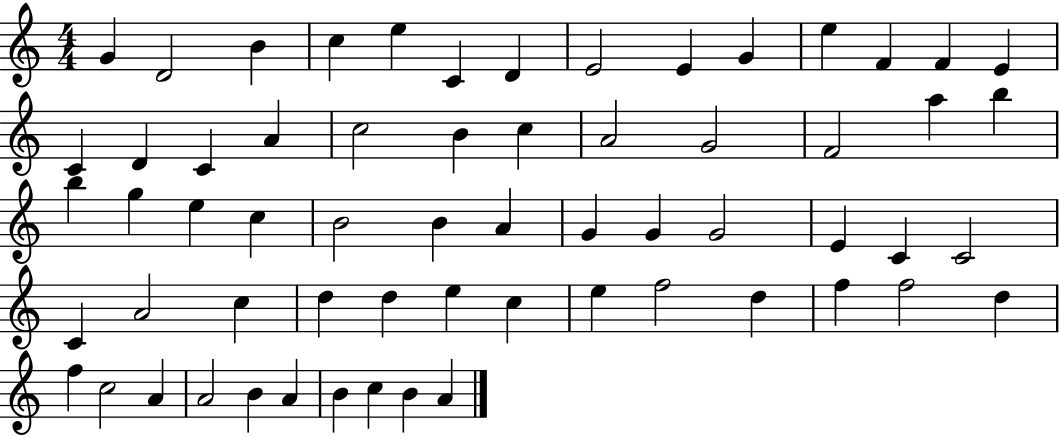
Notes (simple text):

G4/q D4/h B4/q C5/q E5/q C4/q D4/q E4/h E4/q G4/q E5/q F4/q F4/q E4/q C4/q D4/q C4/q A4/q C5/h B4/q C5/q A4/h G4/h F4/h A5/q B5/q B5/q G5/q E5/q C5/q B4/h B4/q A4/q G4/q G4/q G4/h E4/q C4/q C4/h C4/q A4/h C5/q D5/q D5/q E5/q C5/q E5/q F5/h D5/q F5/q F5/h D5/q F5/q C5/h A4/q A4/h B4/q A4/q B4/q C5/q B4/q A4/q